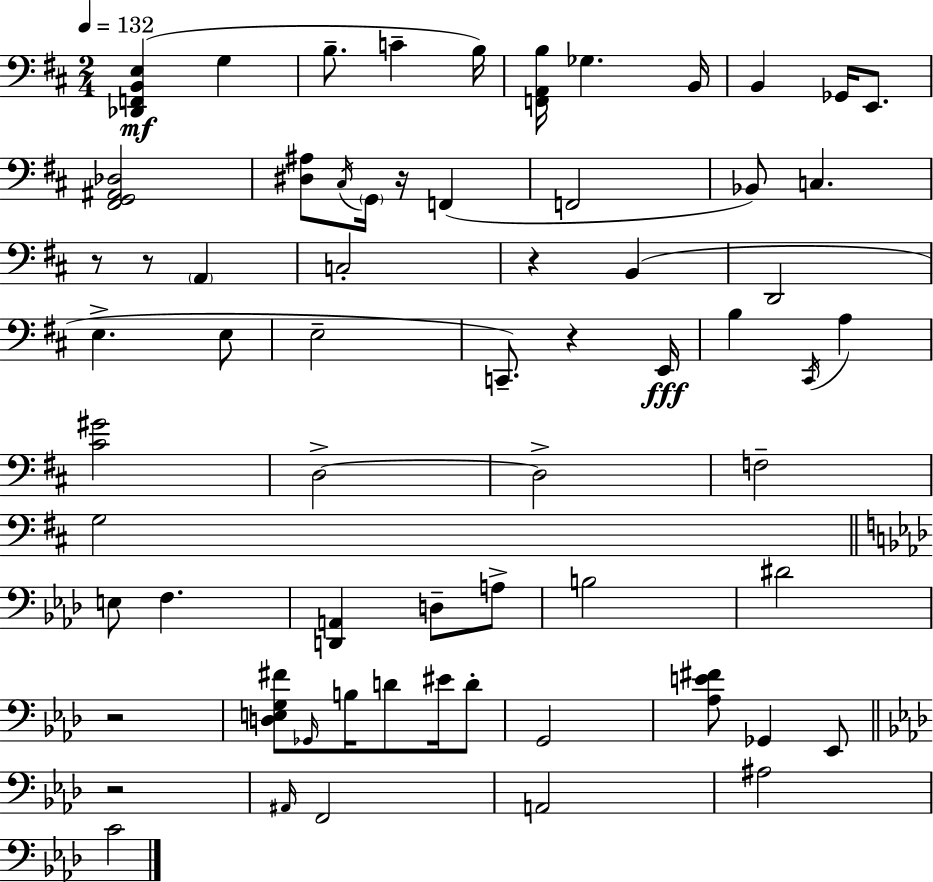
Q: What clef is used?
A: bass